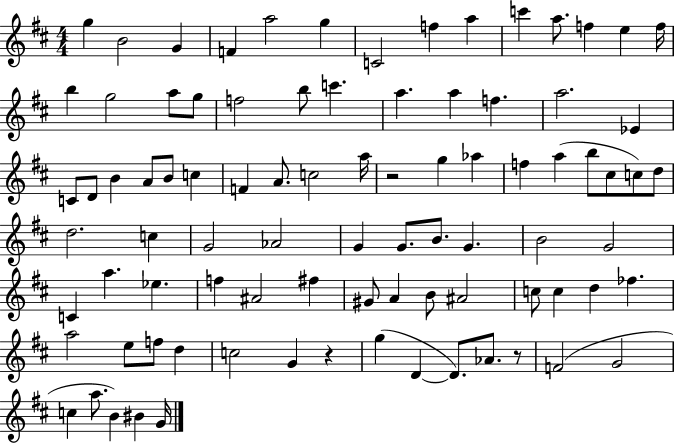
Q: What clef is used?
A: treble